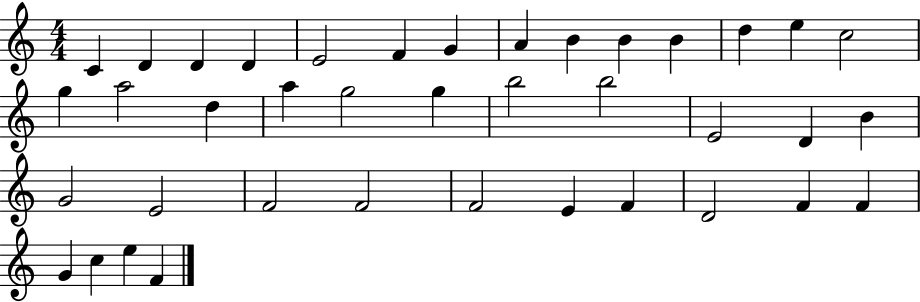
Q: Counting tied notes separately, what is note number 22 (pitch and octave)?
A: B5